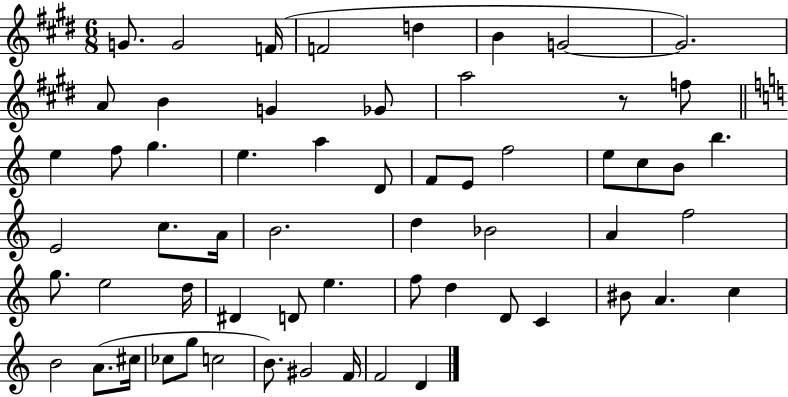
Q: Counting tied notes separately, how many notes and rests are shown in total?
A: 60